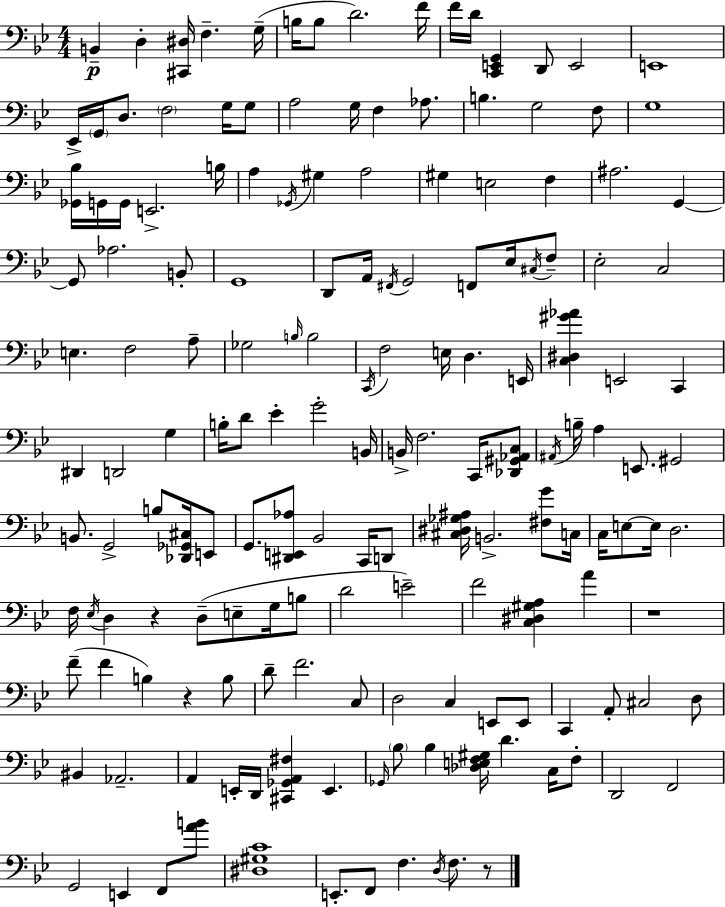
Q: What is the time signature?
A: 4/4